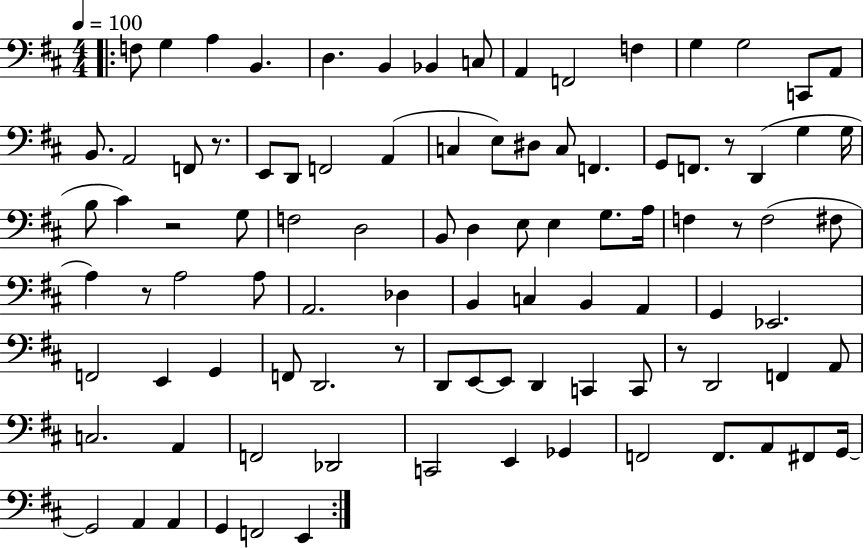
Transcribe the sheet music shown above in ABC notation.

X:1
T:
M:4/4
L:1/8
Q:1/4=100
K:D clef=bass
|: =F, G,2 A,2 B,,3 | D,3 B,,2 _B,,2 =C, | A,,2 =F,,4 =F,2 | G,2 G,4 =C,, A,, |
B,,3/2 A,,4 =F,, z3/2 | E,, D,, =F,,4 (A,,2 | =C,2 E,) ^D, =C, =F,,3 | G,, =F,,3/2 z (D,,2 G,2 G,/2 |
B, C2) z4 G, | =F,4 D,4 | B,, D,2 E, E,2 G,3/2 A,/2 | =F,2 z (=F,4 ^F, |
A,2) z A,4 A, | A,,6 _D,2 | B,,2 =C,2 B,,2 A,,2 | G,,2 _E,,6 |
=F,,4 E,,2 G,,2 | =F,, D,,6 z | D,, E,,- E,, D,,2 =C,,2 =C,, | z D,,4 =F,,2 A,, |
=C,6 A,,2 | =F,,4 _D,,4 | =C,,4 E,,2 _G,,2 | =F,,4 =F,,3/2 A,, ^F,, G,,/2- |
G,,4 A,,2 A,,2 | G,,2 =F,,4 E,,2 :|